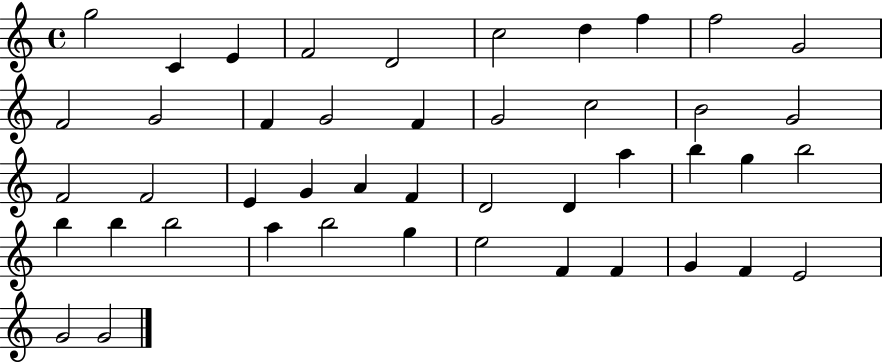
{
  \clef treble
  \time 4/4
  \defaultTimeSignature
  \key c \major
  g''2 c'4 e'4 | f'2 d'2 | c''2 d''4 f''4 | f''2 g'2 | \break f'2 g'2 | f'4 g'2 f'4 | g'2 c''2 | b'2 g'2 | \break f'2 f'2 | e'4 g'4 a'4 f'4 | d'2 d'4 a''4 | b''4 g''4 b''2 | \break b''4 b''4 b''2 | a''4 b''2 g''4 | e''2 f'4 f'4 | g'4 f'4 e'2 | \break g'2 g'2 | \bar "|."
}